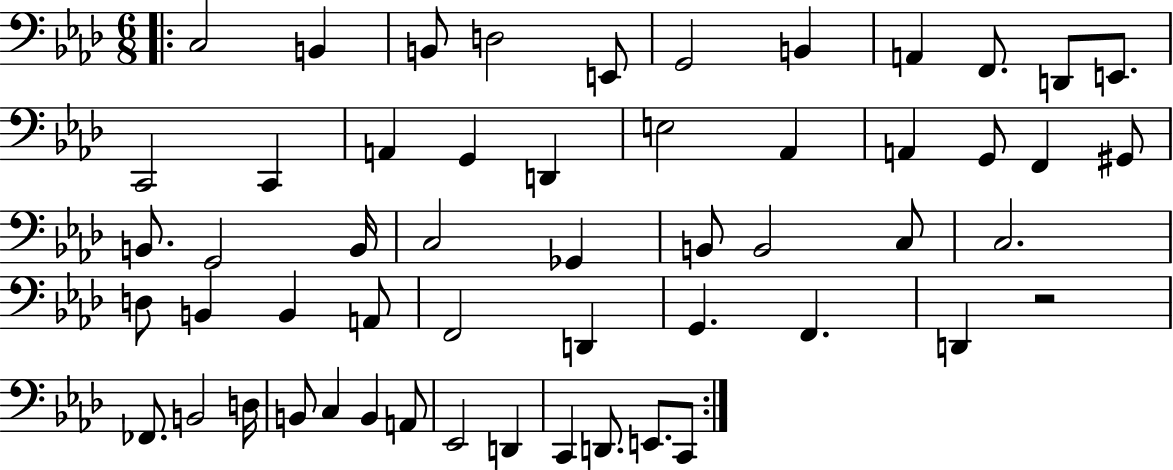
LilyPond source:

{
  \clef bass
  \numericTimeSignature
  \time 6/8
  \key aes \major
  \repeat volta 2 { \bar ".|:" c2 b,4 | b,8 d2 e,8 | g,2 b,4 | a,4 f,8. d,8 e,8. | \break c,2 c,4 | a,4 g,4 d,4 | e2 aes,4 | a,4 g,8 f,4 gis,8 | \break b,8. g,2 b,16 | c2 ges,4 | b,8 b,2 c8 | c2. | \break d8 b,4 b,4 a,8 | f,2 d,4 | g,4. f,4. | d,4 r2 | \break fes,8. b,2 d16 | b,8 c4 b,4 a,8 | ees,2 d,4 | c,4 d,8. e,8. c,8 | \break }
}